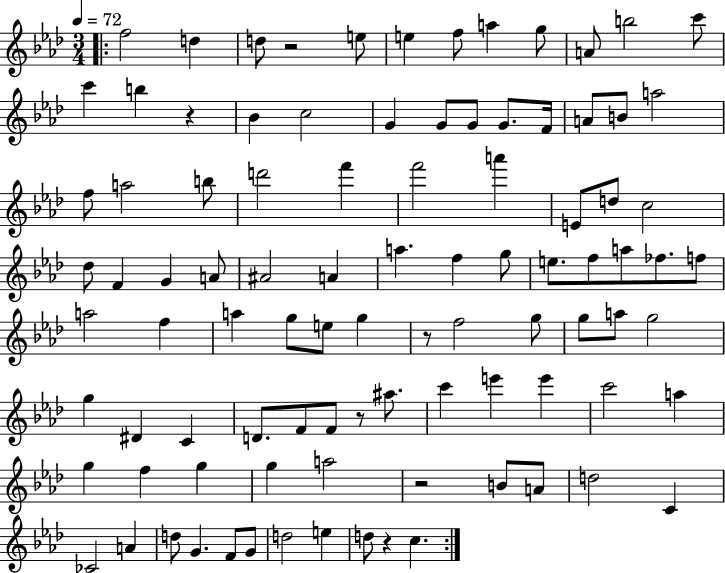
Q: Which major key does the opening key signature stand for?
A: Ab major